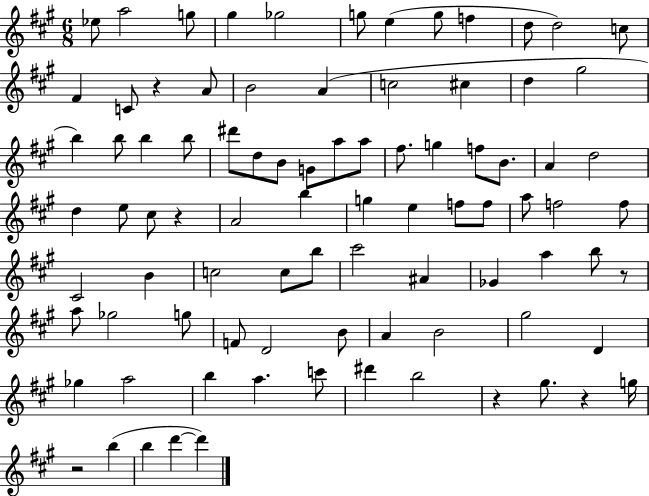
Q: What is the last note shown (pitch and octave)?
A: D6